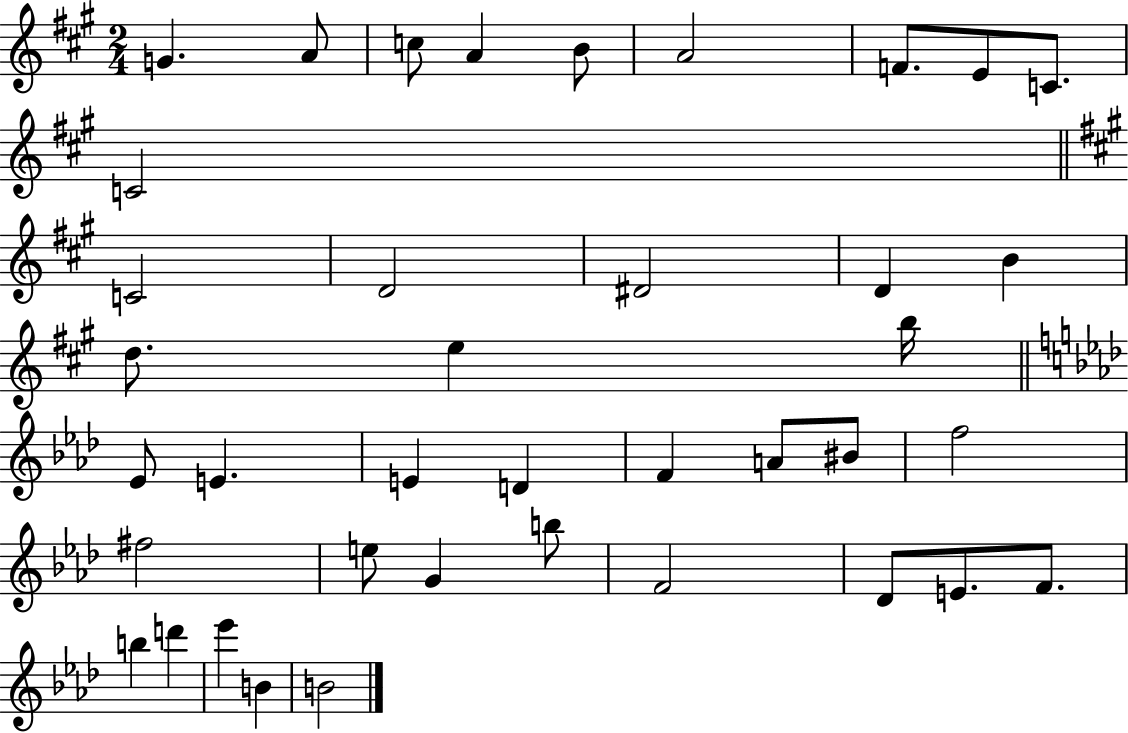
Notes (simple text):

G4/q. A4/e C5/e A4/q B4/e A4/h F4/e. E4/e C4/e. C4/h C4/h D4/h D#4/h D4/q B4/q D5/e. E5/q B5/s Eb4/e E4/q. E4/q D4/q F4/q A4/e B#4/e F5/h F#5/h E5/e G4/q B5/e F4/h Db4/e E4/e. F4/e. B5/q D6/q Eb6/q B4/q B4/h